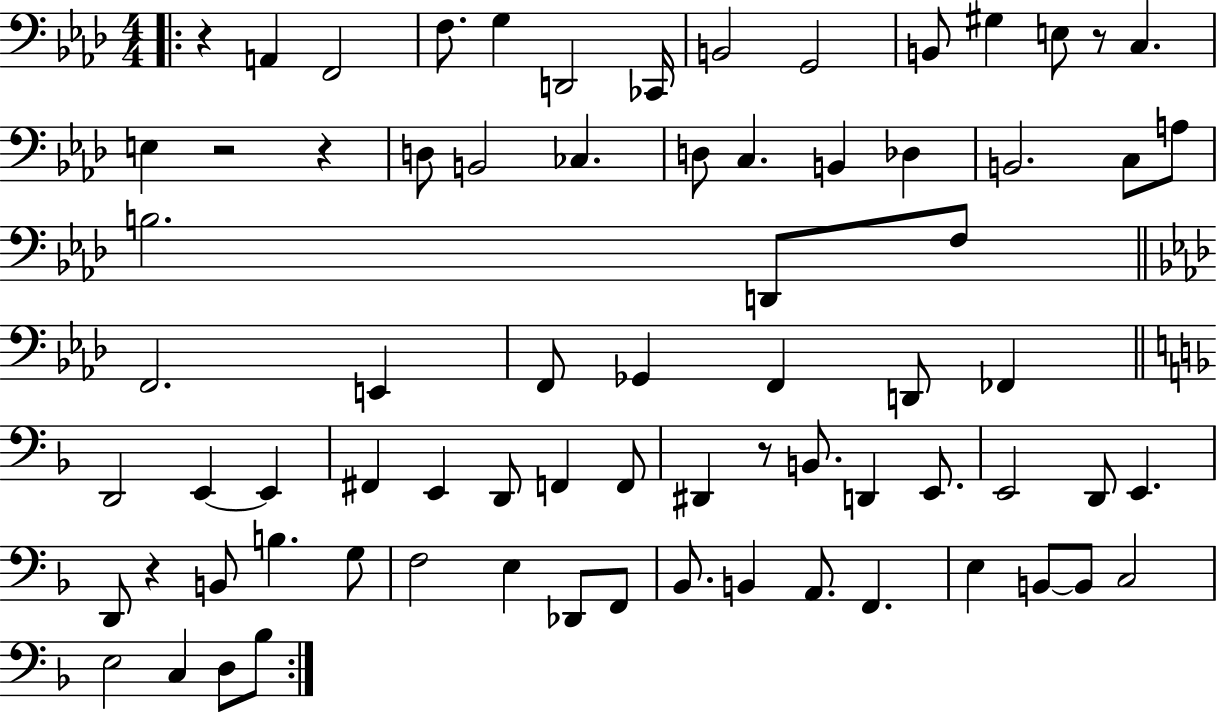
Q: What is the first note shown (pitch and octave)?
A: A2